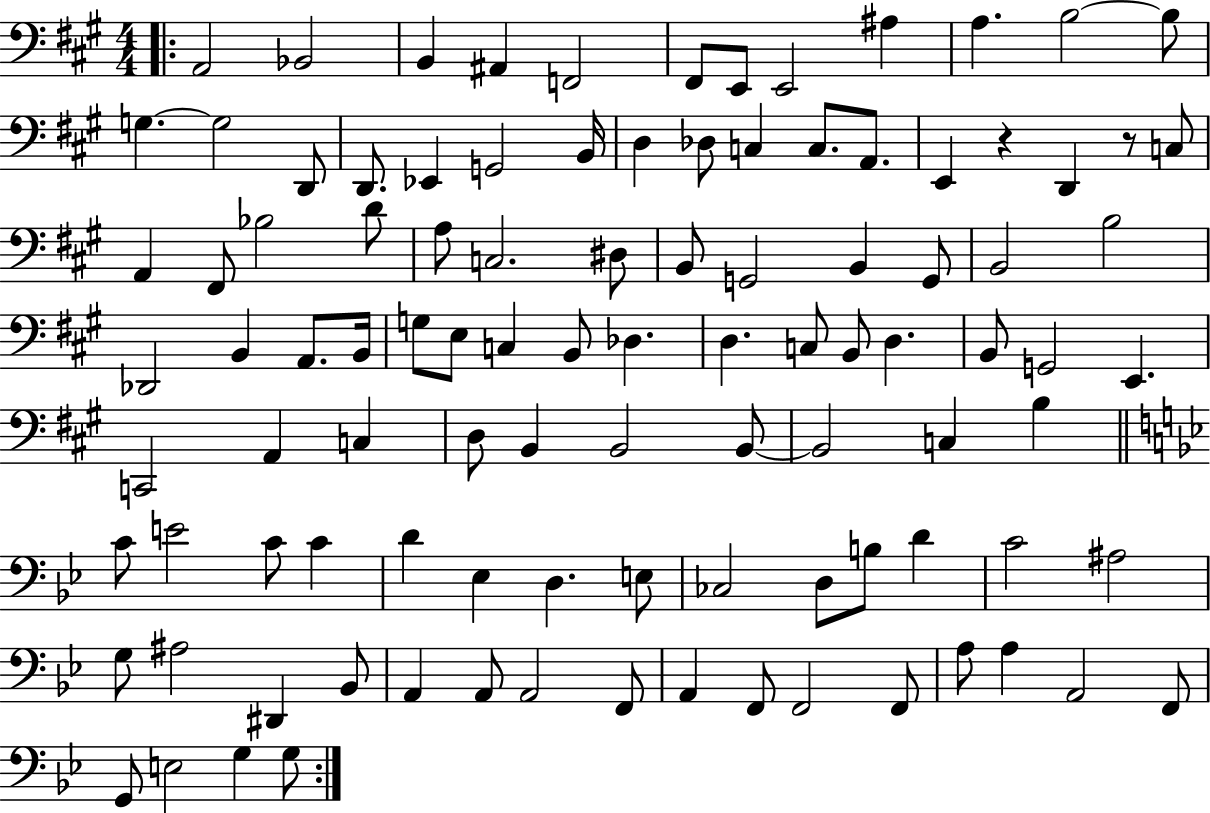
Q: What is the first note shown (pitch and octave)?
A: A2